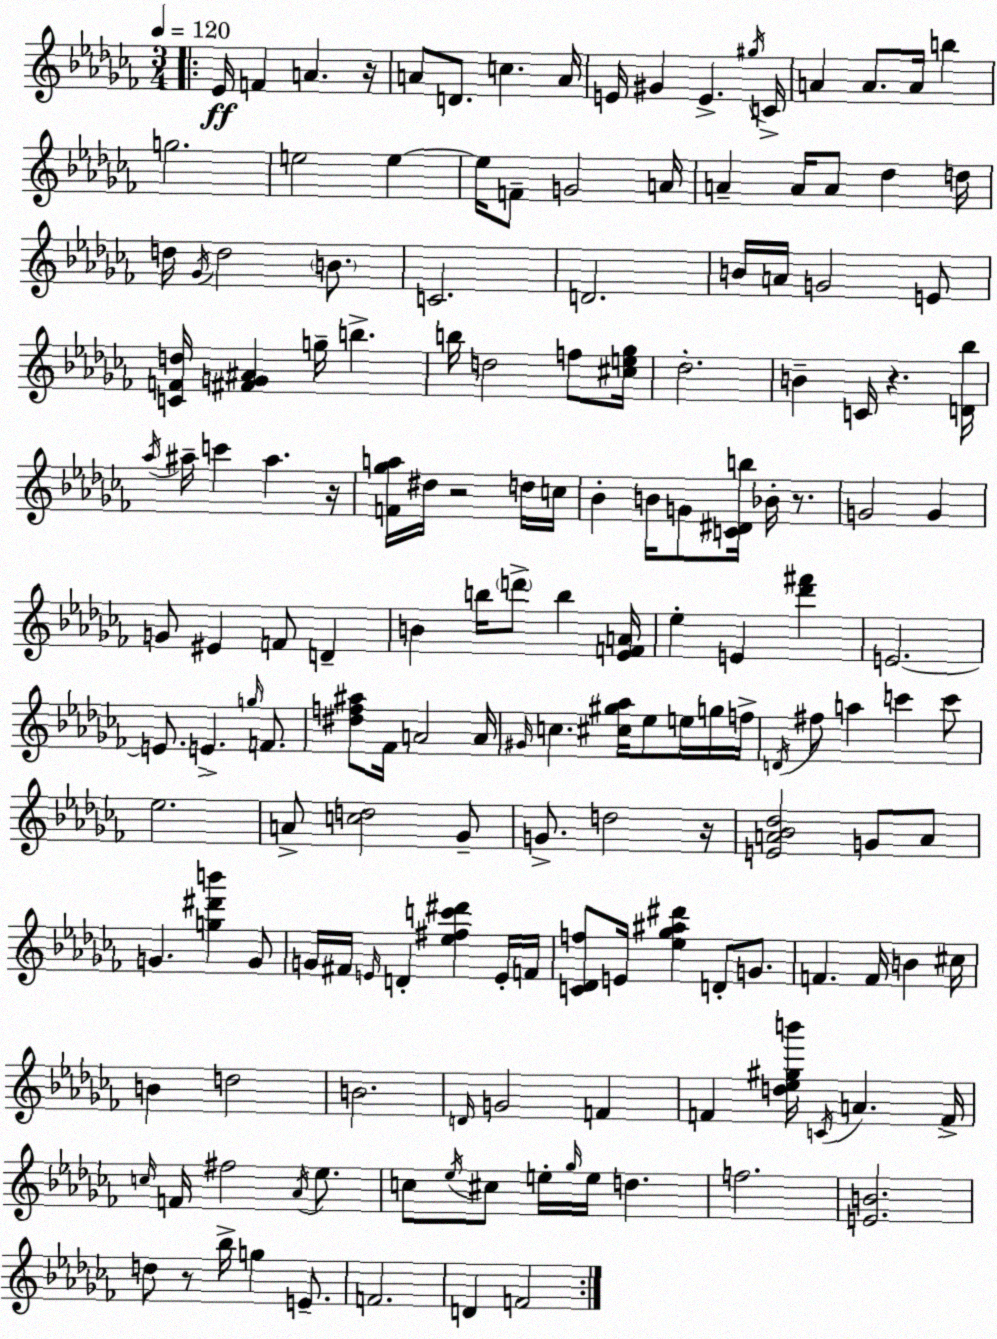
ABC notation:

X:1
T:
M:3/4
L:1/8
Q:1/4=120
K:Abm
|: !ff!E/2 =F2 =A3 z/2 | =A =D3/2 =c3 =A/2 | =E/2 ^G2 !accent!=E3 {/^g/2} !accent!=C/2 | =A2 =A3/2 =A/2 =b2 |
=g6 | =e4 =e2- | =e/2 !tenuto!=F =G4 =A/2 | !tenuto!=A2 =A/2 =A d2 =d/2 |
=d/2 {/G/2} =d4 =B3/2 | =C6 | =D6 | =B/2 =A/2 =G4 =E |
[=C=F=d]/2 [^F=G^A]2 !tenuto!=g/2 !accent!=b3 | =b/2 =d4 =f [^c=eg]/2 | .d6 | !tenuto!=B2 =C/2 z3 [=D_b]/2 |
{/a/2} !tenuto!^a/2 =c'2 ^a3 z/2 | [=Fg=a]/2 ^d/2 z4 =d/2 =c/2 | .B2 =B/2 =G [=C^D=b]/2 ._B/2 z3/2 | =G4 =G2 |
=G ^E2 =F !tenuto!=D2 | =B2 =b/2 !accent!=d' =b2 [E=F=A]/2 | .e2 =E2 [d'^f']2 | =E6- |
=E3/2 !accent!=E3 {=g/2} =F3/2 | [^d=f^a] _F/2 =A4 =A/2 | {^G/2} =c3 [^c^ga]/2 e =e/2 =g/2 !accent!=f/2 | {/=D/2} ^f =a2 =c'2 =c' |
e6 | !accent!=A [=c=d]4 !tenuto!G | !accent!=G3/2 =d4 z/2 | [=E=ABd]4 =G =A |
=G3 [=g^d'=b']2 =G | =G/2 ^F/2 {=E/2} .=D2 [_e^f=c'^d']2 .=E/2 =F/2 | [=CD=f] =E/2 [_eg^a^d']2 .=D =G3/2 | =F3 =F/2 =B2 ^c/2 |
=B2 =d4 | =B6 | {=D/2} =G4 =F2 | =F2 [=de^g=b']/2 {/=C/2} =A3 !accent!=F/2 |
{=c/2} =F/2 ^f4 {/A/2} e3/2 | =c {/e/2} ^c .=e/2 {g/2} =e/2 =d3 | =f6 | [=E=B]6 |
=d z !accent!b/2 =g2 !tenuto!=E3/2 | =F6 | =D2 =F4 :|